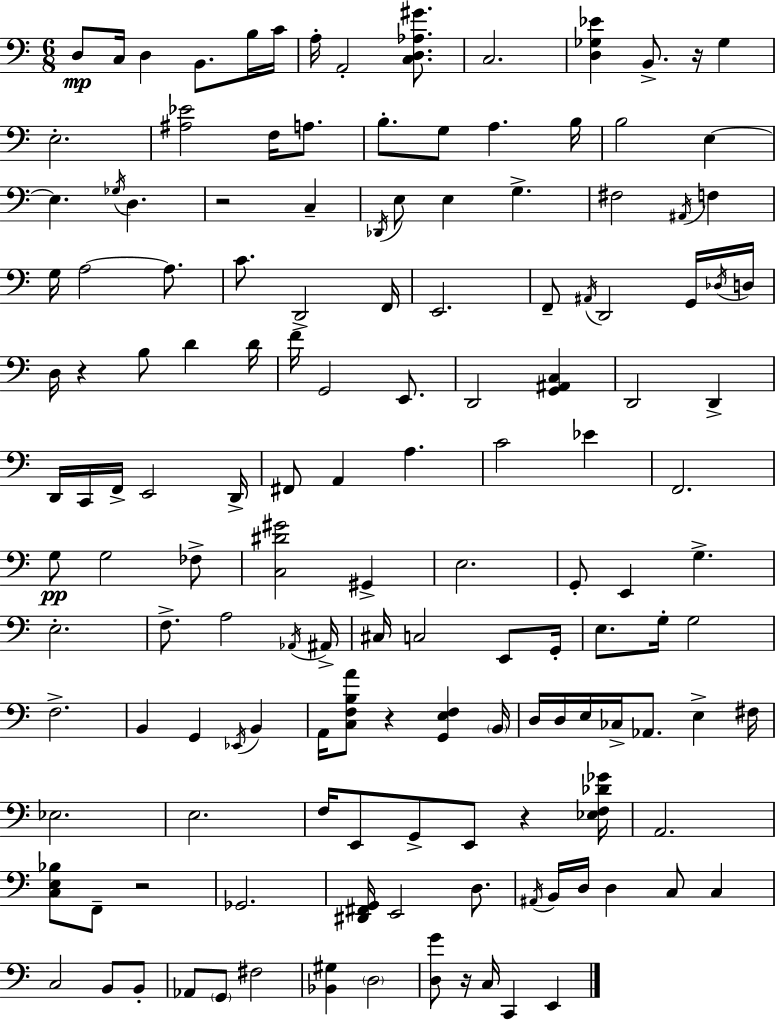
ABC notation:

X:1
T:
M:6/8
L:1/8
K:C clef=bass
!mp!D, C,/2 D,2 B,,3/2 B,/2 C/2 | .A,/2 .A,,4 [C,D,_A,^G]3/2 | C,6 | [D,_G,_E]2 !accent!B,,3/2 z/2 _G,2 |
.E,6 | [^A,_E]4 F,/2 =A,3/2 | .B,3/2 G, A,3 B,/2 | B,4 E,2- |
E,3 {/_G,/2} D,3 | z4 !tenuto!C,2 | {/_D,,/2} E, E,2 !accent!G,3 | ^F,4 {/^A,,/2} =F,2 |
G,/2 A,4- A,3/2 | C3/2 !accent!D,,4 F,,/2 | E,,6 | !tenuto!F,, {/^A,,/2} D,,4 G,,/2 {/_D,/2} =D,/2 |
D,/2 z2 B, D2 D/2 | F/2 G,,4 E,,3/2 | D,,4 [G,,^A,,C,]2 | D,,4 !accent!D,,2 |
D,,/2 C,,/2 !accent!F,,/2 E,,4 !accent!D,,/2 | ^F,, A,,2 A,3 | C4 _E2 | F,,6 |
!pp!G, G,4 !accent!_F, | [C,^D^G]4 !accent!^G,,2 | E,6 | .G,, E,,2 !accent!G,3 |
.E,6 | !accent!F,3/2 A,4 {/_A,,/2} !accent!^A,,/2 | ^C,/2 =C,4 E,, .G,,/2 | E,3/2 .G,/2 G,4 |
!accent!F,6 | B,,2 G,,2 {/_E,,/2} B,,2 | A,,/2 [C,F,B,A] z2 [G,,E,F,]2 B,,/2 | D,/2 D,/2 E,/2 !accent!_C,/2 _A,,3/2 !accent!E,2 ^F,/2 |
_E,6 | E,6 | F,/2 E,, !accent!G,, E,, z2 [_E,F,_D_G]/2 | A,,6 |
[C,E,_B,] !tenuto!F,, z4 | _G,,6 | [^D,,^F,,G,,]/2 E,,4 =D,3/2 | {/^A,,/2} B,,/2 D,/2 D,2 C, C,2 |
C,4 B,, .B,, | _A,, G,, ^F,4 | [_B,,^G,]2 D,4 | [D,G] z/2 C,/2 C,,2 E,,2 |]